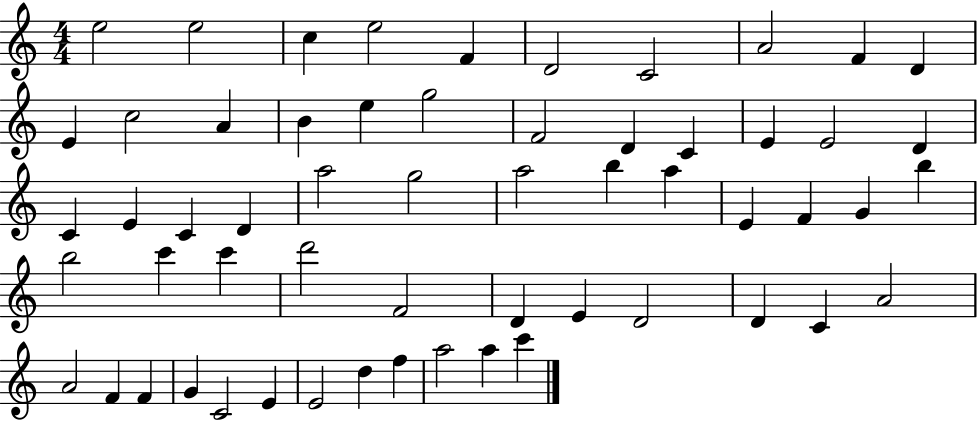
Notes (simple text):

E5/h E5/h C5/q E5/h F4/q D4/h C4/h A4/h F4/q D4/q E4/q C5/h A4/q B4/q E5/q G5/h F4/h D4/q C4/q E4/q E4/h D4/q C4/q E4/q C4/q D4/q A5/h G5/h A5/h B5/q A5/q E4/q F4/q G4/q B5/q B5/h C6/q C6/q D6/h F4/h D4/q E4/q D4/h D4/q C4/q A4/h A4/h F4/q F4/q G4/q C4/h E4/q E4/h D5/q F5/q A5/h A5/q C6/q